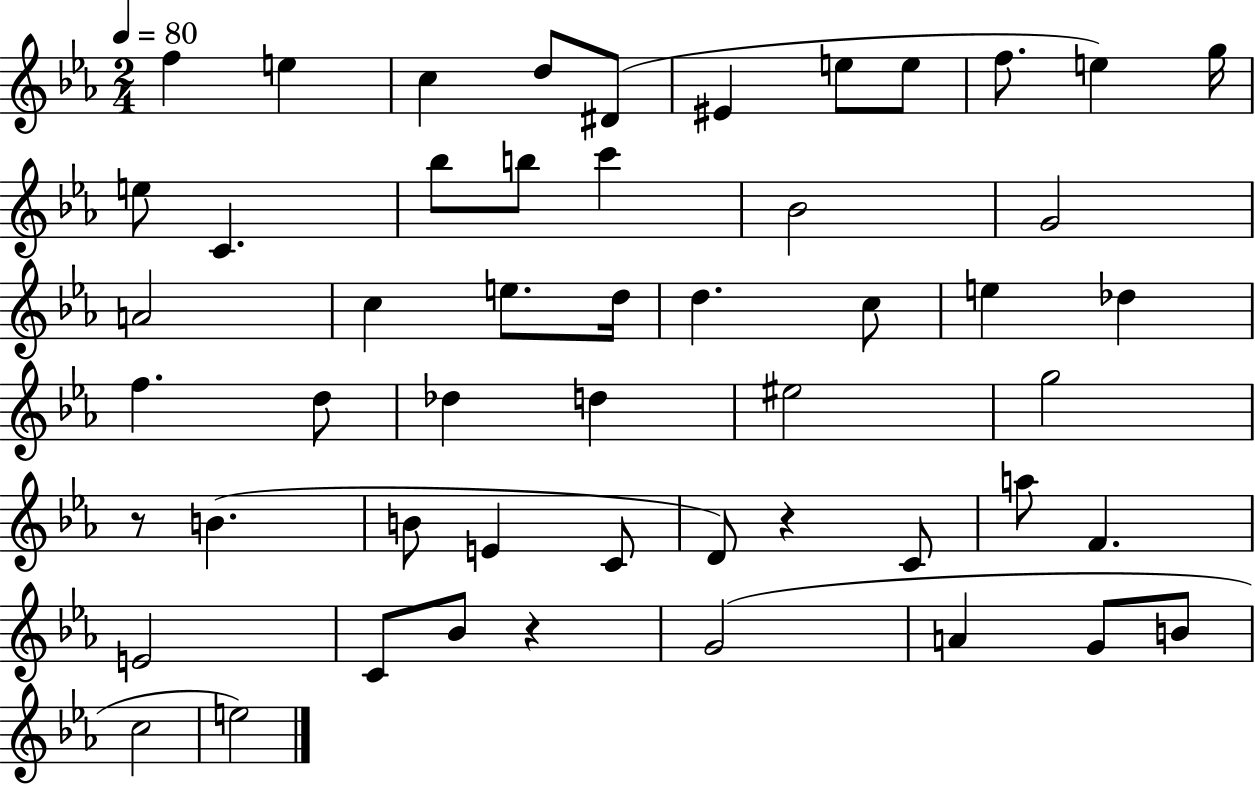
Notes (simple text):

F5/q E5/q C5/q D5/e D#4/e E#4/q E5/e E5/e F5/e. E5/q G5/s E5/e C4/q. Bb5/e B5/e C6/q Bb4/h G4/h A4/h C5/q E5/e. D5/s D5/q. C5/e E5/q Db5/q F5/q. D5/e Db5/q D5/q E#5/h G5/h R/e B4/q. B4/e E4/q C4/e D4/e R/q C4/e A5/e F4/q. E4/h C4/e Bb4/e R/q G4/h A4/q G4/e B4/e C5/h E5/h